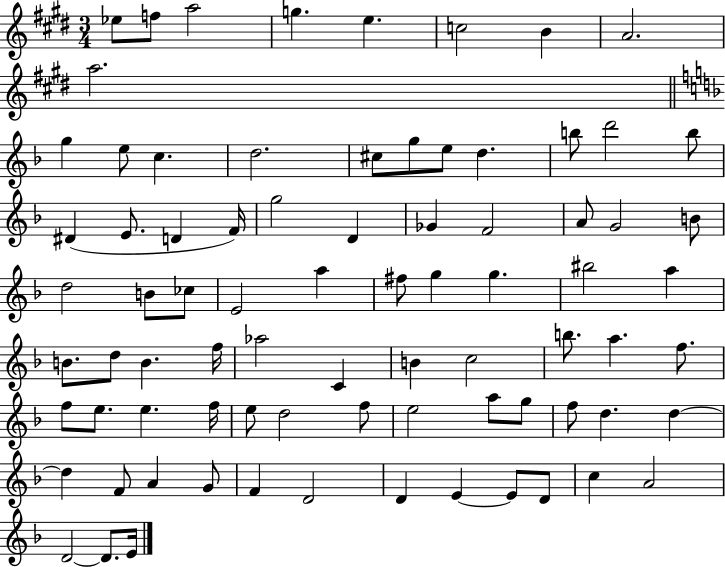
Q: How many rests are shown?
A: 0